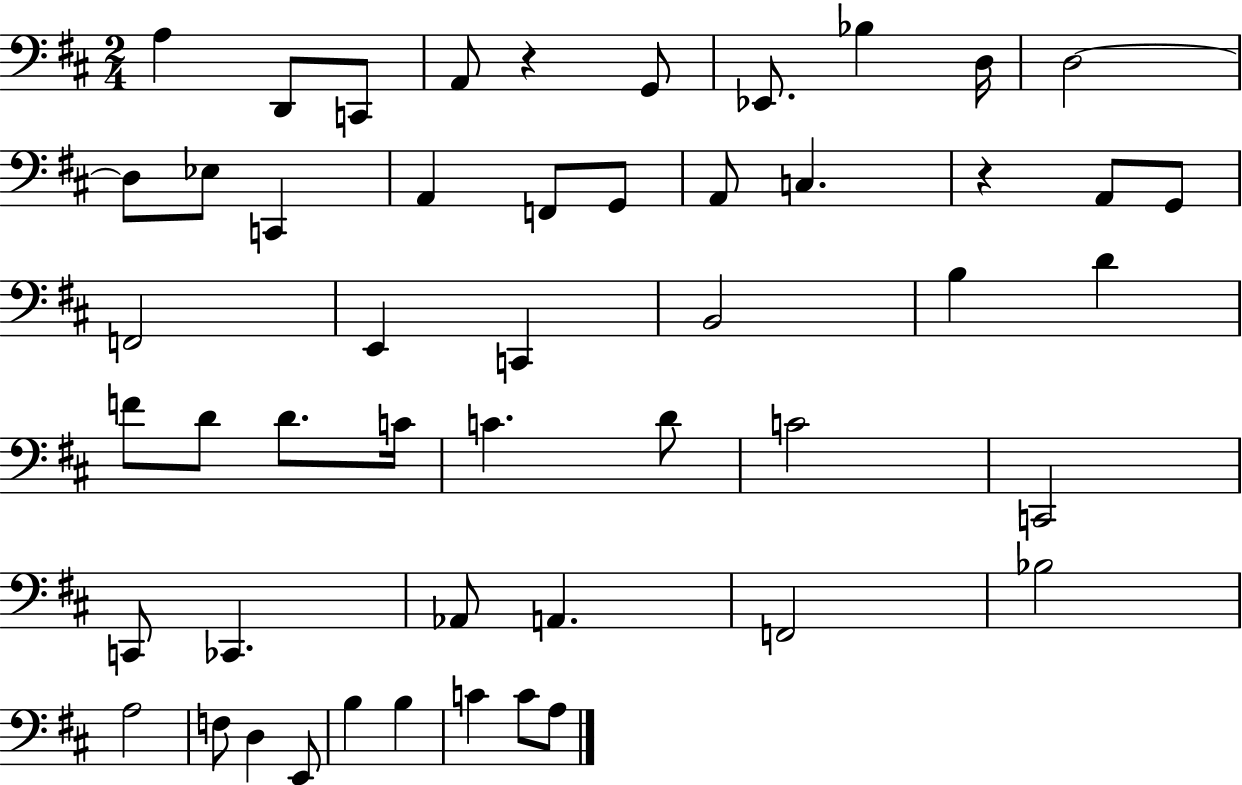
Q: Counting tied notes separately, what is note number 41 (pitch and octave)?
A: F3